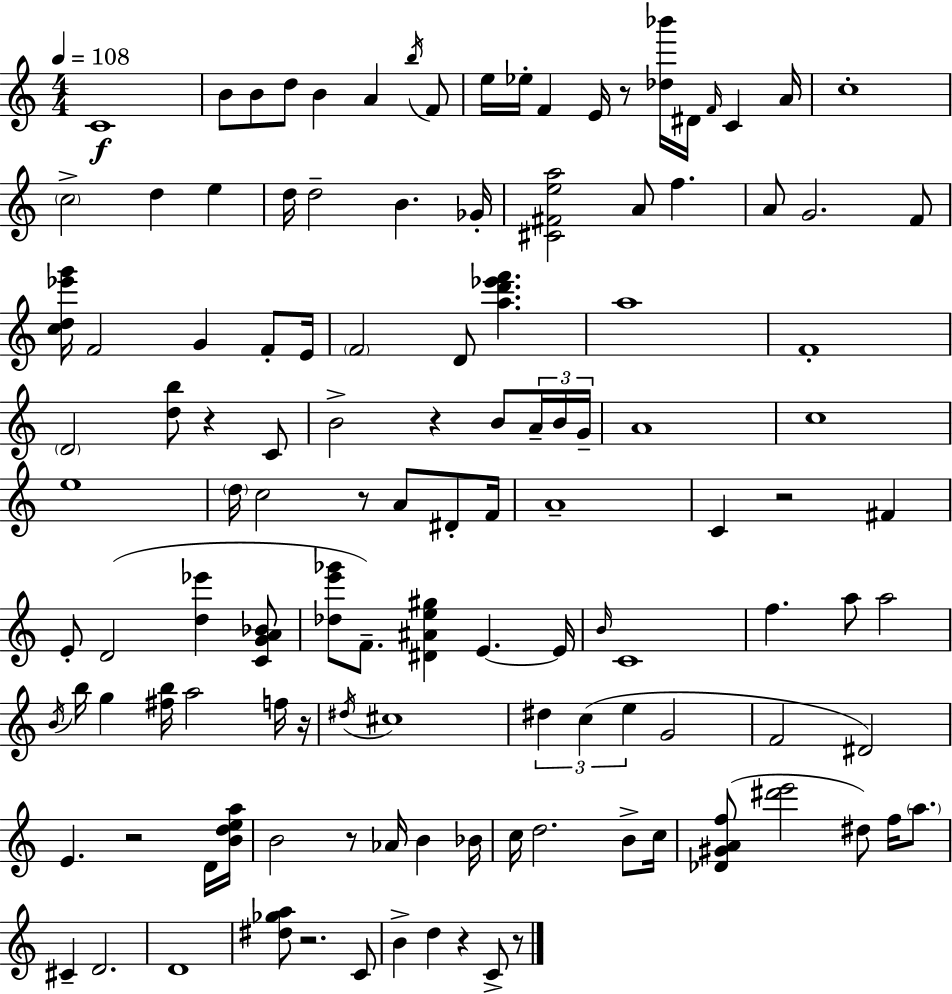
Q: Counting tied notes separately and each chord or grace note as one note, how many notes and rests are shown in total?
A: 123